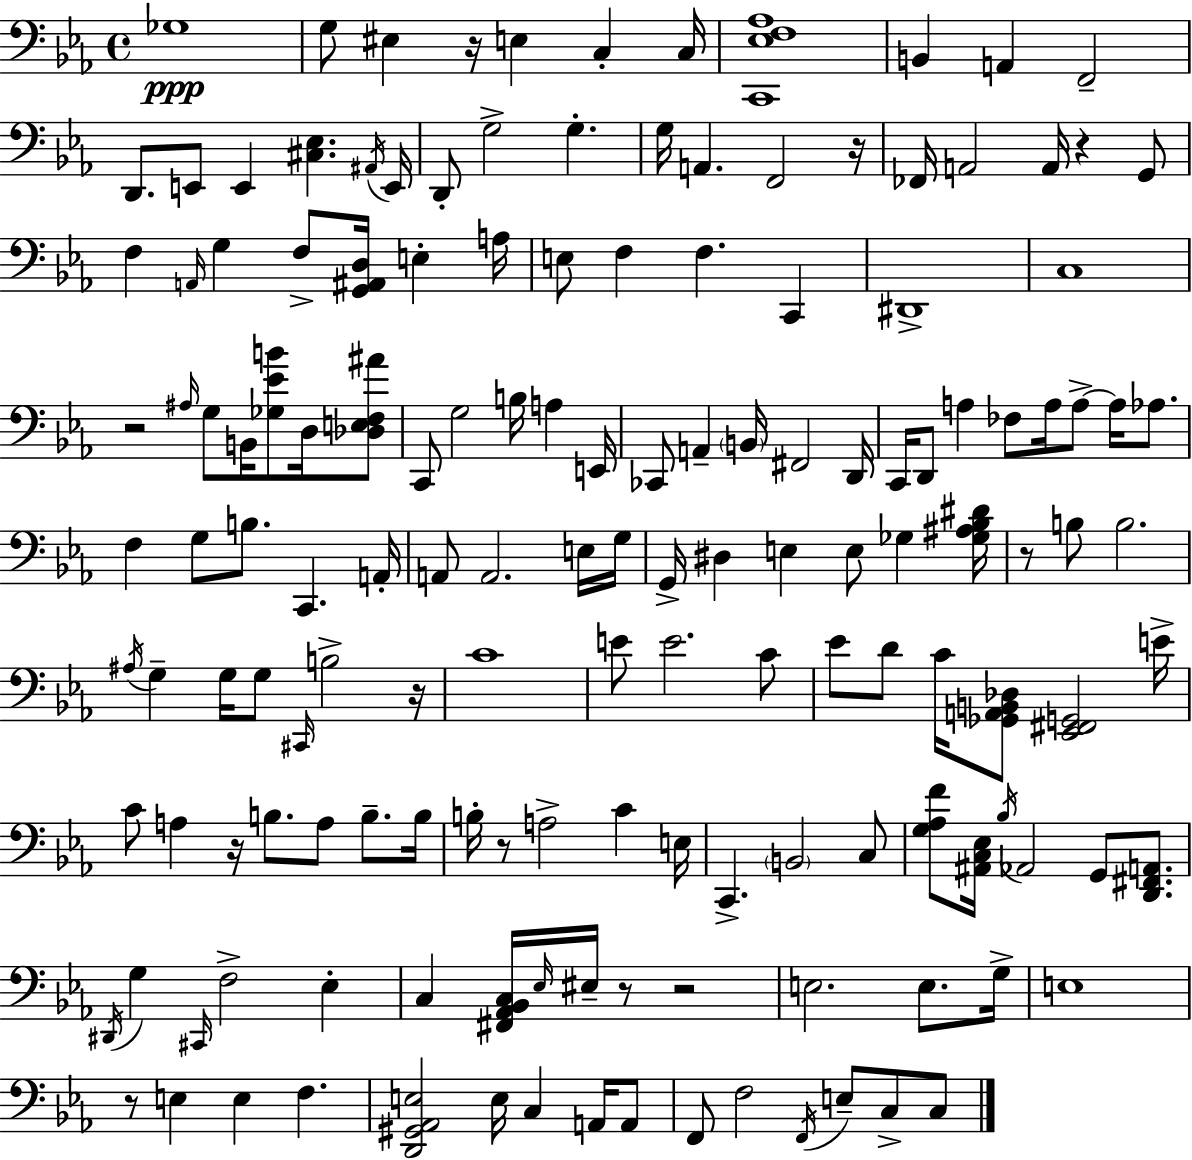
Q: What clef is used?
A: bass